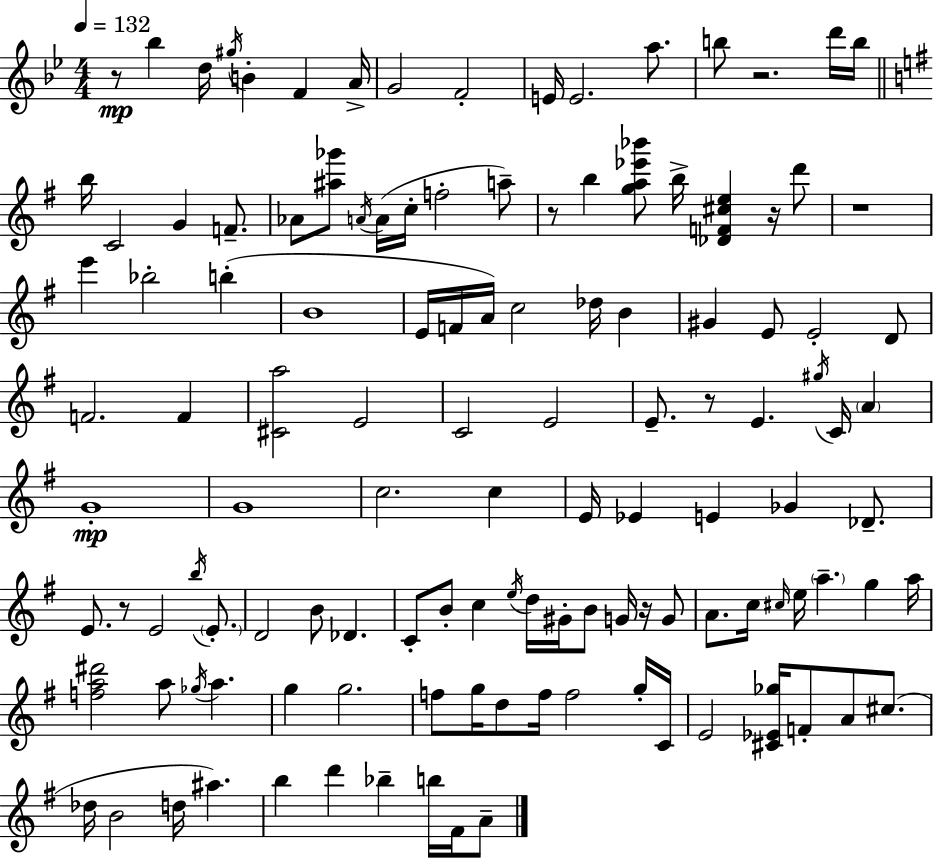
{
  \clef treble
  \numericTimeSignature
  \time 4/4
  \key g \minor
  \tempo 4 = 132
  r8\mp bes''4 d''16 \acciaccatura { gis''16 } b'4-. f'4 a'16-> | g'2 f'2-. | e'16 e'2. a''8. | b''8 r2. d'''16 b''16 | \break \bar "||" \break \key e \minor b''16 c'2 g'4 f'8.-- | aes'8 <ais'' ges'''>8 \acciaccatura { a'16 } a'16( c''16-. f''2-. a''8--) | r8 b''4 <g'' a'' ees''' bes'''>8 b''16-> <des' f' cis'' e''>4 r16 d'''8 | r1 | \break e'''4 bes''2-. b''4-.( | b'1 | e'16 f'16 a'16) c''2 des''16 b'4 | gis'4 e'8 e'2-. d'8 | \break f'2. f'4 | <cis' a''>2 e'2 | c'2 e'2 | e'8.-- r8 e'4. \acciaccatura { gis''16 } c'16 \parenthesize a'4 | \break g'1-.\mp | g'1 | c''2. c''4 | e'16 ees'4 e'4 ges'4 des'8.-- | \break e'8. r8 e'2 \acciaccatura { b''16 } \parenthesize e'8.-. | d'2 b'8 des'4. | c'8-. b'8-. c''4 \acciaccatura { e''16 } d''16 gis'16-. b'8 g'16 r16 g'8 | a'8. c''16 \grace { cis''16 } e''16 \parenthesize a''4.-- g''4 a''16 | \break <f'' a'' dis'''>2 a''8 \acciaccatura { ges''16 } a''4. | g''4 g''2. | f''8 g''16 d''8 f''16 f''2 g''16-. c'16 | e'2 <cis' ees' ges''>16 f'8-. a'8 cis''8.( | \break des''16 b'2 d''16 ais''4.) | b''4 d'''4 bes''4-- b''16 fis'16 a'8-- | \bar "|."
}